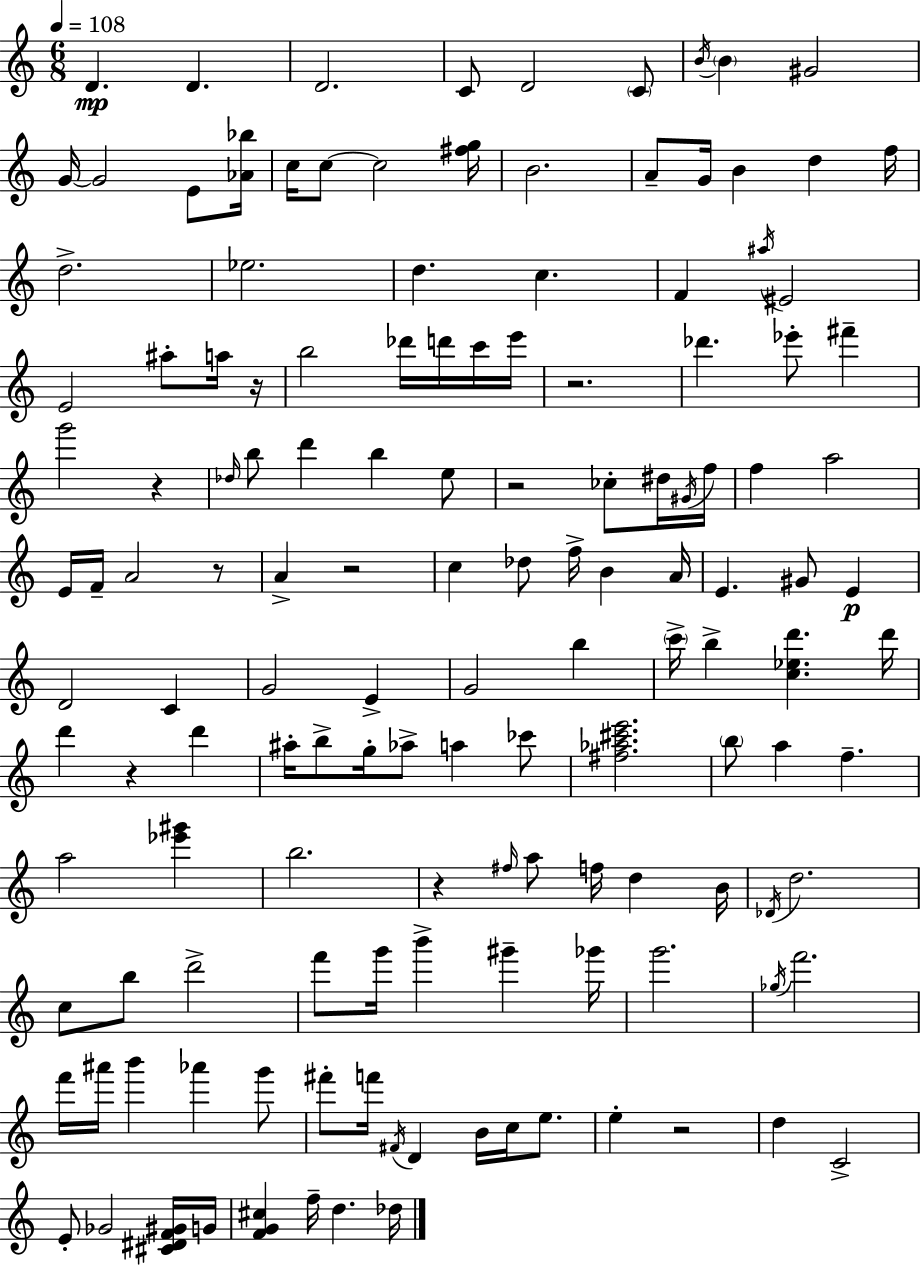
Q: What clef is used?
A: treble